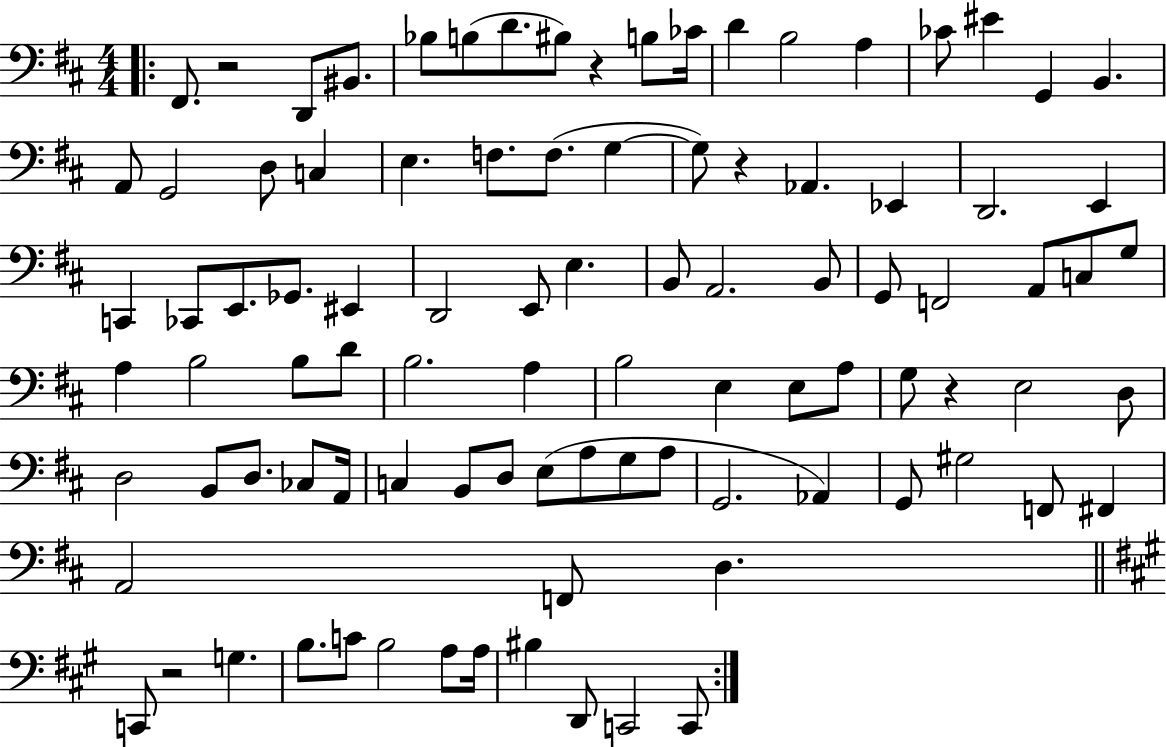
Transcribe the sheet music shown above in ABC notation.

X:1
T:
M:4/4
L:1/8
K:D clef=bass
|: F,,3/2 z4 D,, ^B,,3/2 | _B, (=B, D3/2 ^B,) z2 =B, _C/2 | D2 B,4 A,2 | _C ^E2 G,,2 B,,3 |
A,, G,,4 D, =C,2 | E,3 =F,3/2 (=F,3/2 G,2- | G,) z2 _A,,3 _E,,2 | D,,6 E,,2 |
=C,,2 _C,, E,,3/2 _G,,3/2 ^E,,2 | D,,4 E,, E,3 | B,, A,,6 B,, | G,, =F,,4 A,, =C, G, |
A,2 B,4 B, D | B,6 A,2 | B,4 E,2 E, A, | G, z2 E,4 D, |
D,4 B,, D,3/2 _C, A,,/2 | =C,2 B,, D, (E, A, G, A, | G,,6 _A,,2) | G,, ^G,4 =F,, ^F,,2 |
A,,4 =F,, D,3 ||
K:A clef=bass
=C,, z4 =G,3 | B,3/2 =C B,4 A, A,/2 | ^B,2 D,, =C,,4 =C,, :|